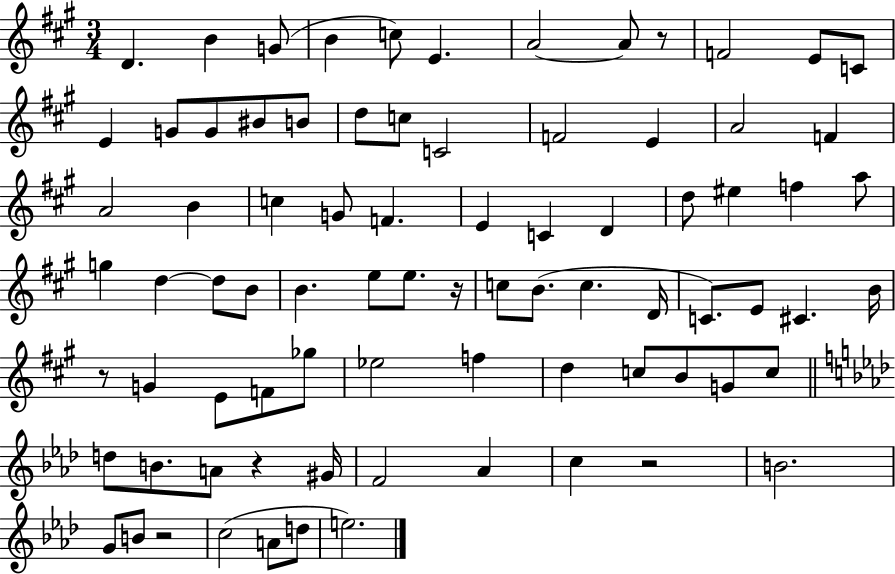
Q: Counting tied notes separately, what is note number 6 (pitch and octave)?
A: E4